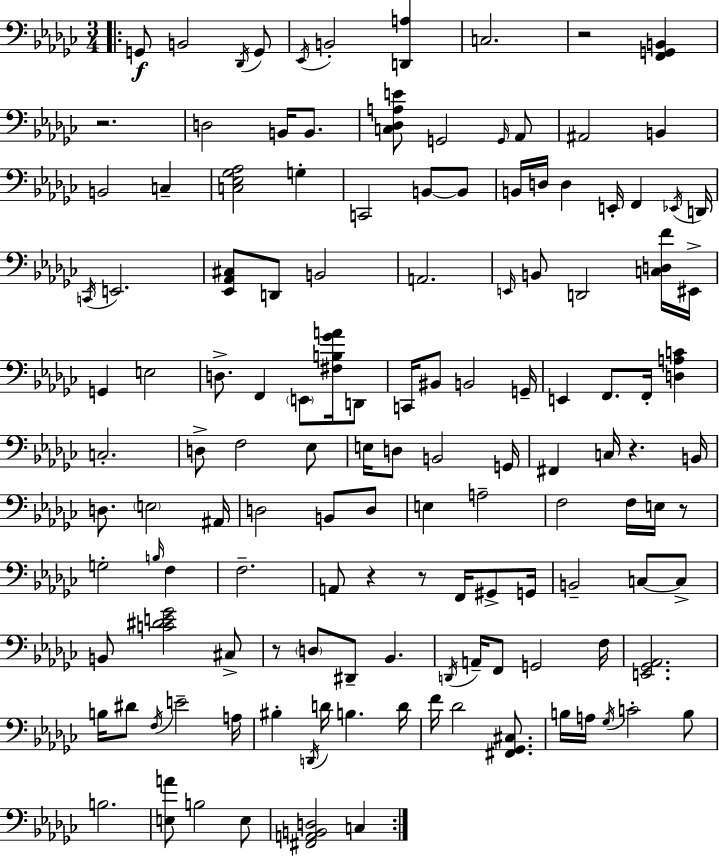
X:1
T:
M:3/4
L:1/8
K:Ebm clef=bass
|: !f!=G,, =B,,4 {/D,,/2} =G,, | {/E,,/2} .=B,,4 [=D,,=A,]2 | =C,6 | z4 [F,,=G,,=B,,]2 |
z6 | =D,4 =B,,/2 =B,,3/2 | [=C,D,=A,=E] =G,,4 {=G,,/2} _A,, | ^A,,4 =B,,2 |
=B,,4 !tenuto!=C,2 | [=C,E,G,A,]4 .=G,2 | =C,,4 =B,,- =B,, | =B,,/2 =D,/2 =D,2 .=E,,/2 F,,2 {/_E,,/2} =D,,/2 |
{/=C,,/2} =E,,6 | [E,,A,,^C,] =D,, =B,,4 | =A,,6 | {=E,,/2} =B,, =D,,4 [=C,=D,F]/2 !accent!^E,,/2 |
=G,,2 =E,4 | !accent!=D,3/2 F,,2 =E,, [^F,=B,G=A]/2 =D,, | =C,,/2 ^B,, =B,,4 !tenuto!=G,,/2 | =E,,2 F,,3/2 .F,,/2 [=D,=A,=C]2 |
.=C,6 | !accent!=D, F,4 E, | =E,/2 =D, =B,,4 =G,,/2 | ^F,,2 =C,/2 z3 =B,,/2 |
=D,3/2 =E,4 ^A,,/2 | =D,4 =B,, =D, | =E,2 !tenuto!=A,4 | F,4 F,/2 =E,/2 z |
.=G,4 {=B,/2} F,2 | !tenuto!F,6 | =A,, z2 z F,,/2 !accent!^G,, =G,,/2 | !tenuto!=B,,4 =C,- !accent!=C, |
=B,, [=C^D=EG]4 !accent!^C, | z =D, !tenuto!^D,, B,,3 | {/=D,,/2} !tenuto!=A,,/2 F,, =G,,4 F,/2 | [=E,,G,,A,,]6 |
=B,/2 ^D {/F,/2} !tenuto!=E4 =A,/2 | .^B,2 {/=D,,/2} =D/2 =B,3 =D/2 | F/2 D4 [^F,,G,,^C,]3/2 | =B,/2 =A,/2 {/G,/2} .=C4 =B, |
=B,6 | [=E,=A] =B,4 =E, | [^F,,=A,,=B,,=D,]4 =C,2 :|